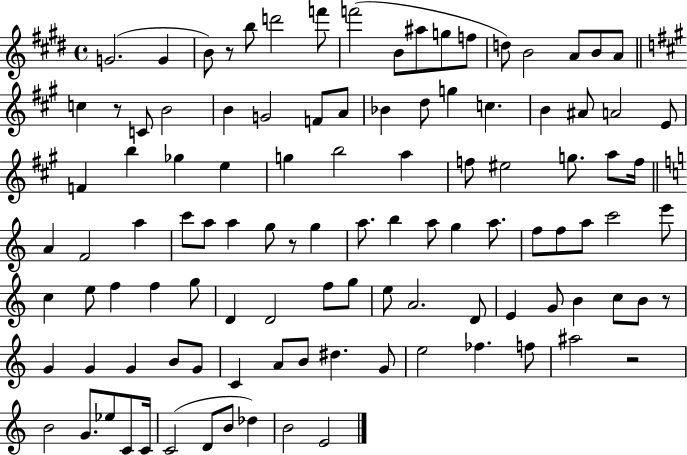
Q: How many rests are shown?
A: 5